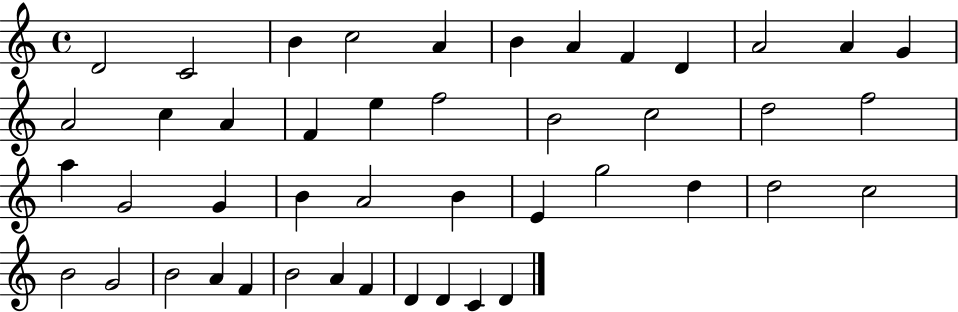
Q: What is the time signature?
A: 4/4